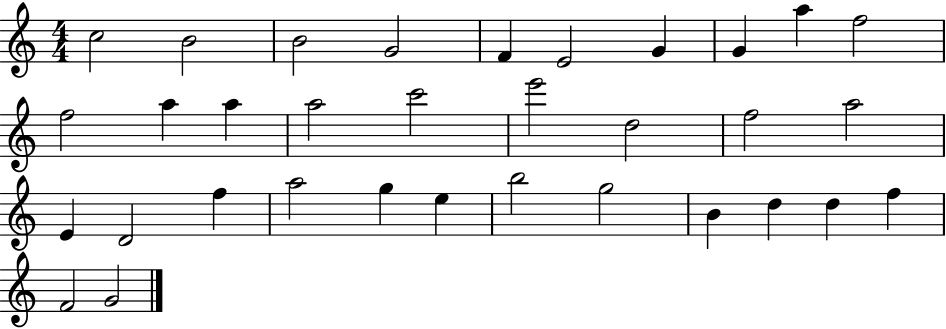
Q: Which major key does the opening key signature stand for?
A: C major